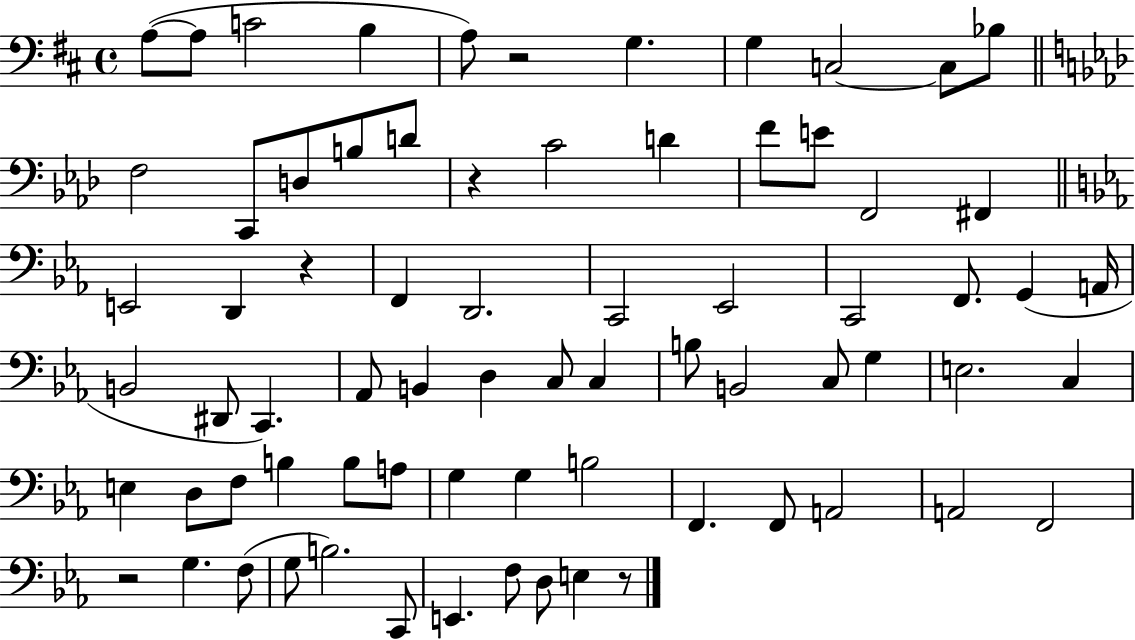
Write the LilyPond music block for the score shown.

{
  \clef bass
  \time 4/4
  \defaultTimeSignature
  \key d \major
  a8~( a8 c'2 b4 | a8) r2 g4. | g4 c2~ c8 bes8 | \bar "||" \break \key f \minor f2 c,8 d8 b8 d'8 | r4 c'2 d'4 | f'8 e'8 f,2 fis,4 | \bar "||" \break \key c \minor e,2 d,4 r4 | f,4 d,2. | c,2 ees,2 | c,2 f,8. g,4( a,16 | \break b,2 dis,8 c,4.) | aes,8 b,4 d4 c8 c4 | b8 b,2 c8 g4 | e2. c4 | \break e4 d8 f8 b4 b8 a8 | g4 g4 b2 | f,4. f,8 a,2 | a,2 f,2 | \break r2 g4. f8( | g8 b2.) c,8 | e,4. f8 d8 e4 r8 | \bar "|."
}